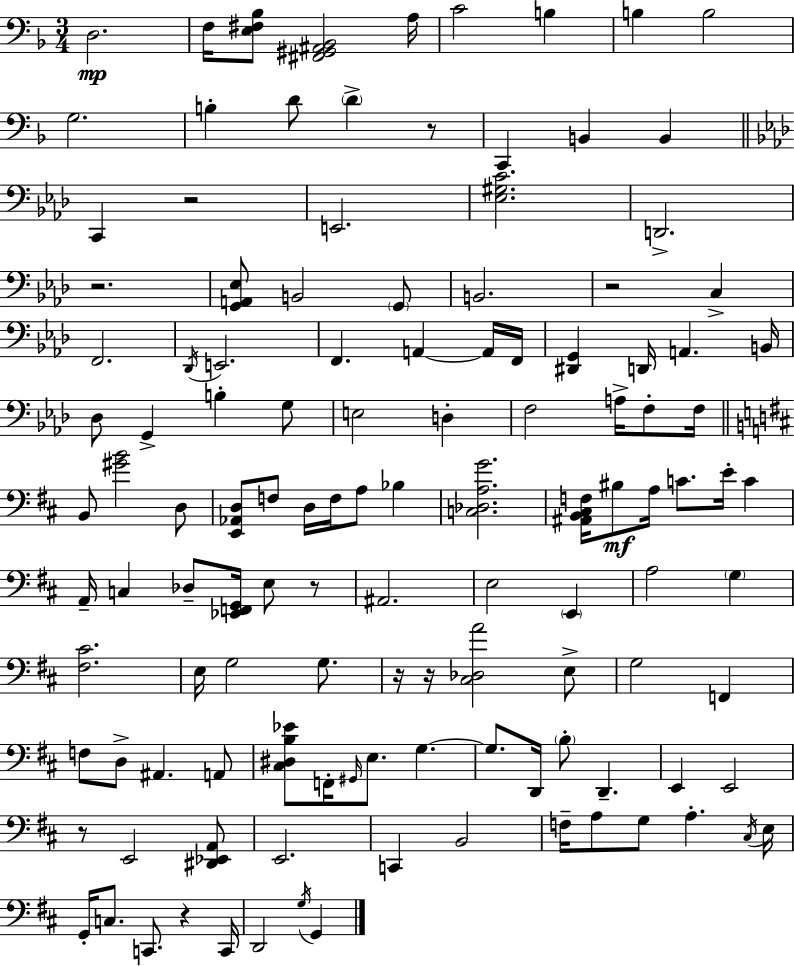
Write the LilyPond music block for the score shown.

{
  \clef bass
  \numericTimeSignature
  \time 3/4
  \key d \minor
  d2.\mp | f16 <e fis bes>8 <fis, gis, ais, bes,>2 a16 | c'2 b4 | b4 b2 | \break g2. | b4-. d'8 \parenthesize d'4-> r8 | c,4 b,4 b,4 | \bar "||" \break \key aes \major c,4 r2 | e,2. | <ees gis c'>2. | d,2.-> | \break r2. | <g, a, ees>8 b,2 \parenthesize g,8 | b,2. | r2 c4-> | \break f,2. | \acciaccatura { des,16 } e,2. | f,4. a,4~ a,16 f,16 | <dis, g,>4 d,16 a,4. b,16 | \break des8 g,4-> b4-. g8 | e2 d4-. | f2 a16-> f8-. f16 | \bar "||" \break \key d \major b,8 <gis' b'>2 d8 | <e, aes, d>8 f8 d16 f16 a8 bes4 | <c des a g'>2. | <ais, b, cis f>16 bis8\mf a16 c'8. e'16-. c'4 | \break a,16-- c4 des8-- <ees, f, g,>16 e8 r8 | ais,2. | e2 \parenthesize e,4 | a2 \parenthesize g4 | \break <fis cis'>2. | e16 g2 g8. | r16 r16 <cis des a'>2 e8-> | g2 f,4 | \break f8 d8-> ais,4. a,8 | <cis dis b ees'>8 f,16-. \grace { gis,16 } e8. g4.~ | g8. d,16 \parenthesize b8-. d,4.-- | e,4 e,2 | \break r8 e,2 <dis, ees, a,>8 | e,2. | c,4 b,2 | f16-- a8 g8 a4.-. \acciaccatura { cis16 } e16 | \break g,16-. c8. c,8. r4 c,16 | d,2 \acciaccatura { g16 } g,4 | \bar "|."
}